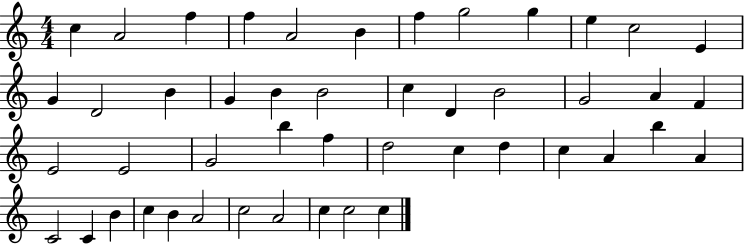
X:1
T:
M:4/4
L:1/8
K:C
c2 A4 f2 | f2 A4 B2 | f2 g4 g2 | e2 c4 E2 |
G2 D4 B2 | G2 B2 B4 | c2 D2 B4 | G4 A2 F2 |
E4 E4 | G4 b2 f2 | d4 c2 d2 | c2 A2 b2 A2 |
C4 C2 B2 | c2 B2 A4 | c4 A4 | c2 c4 c2 |]